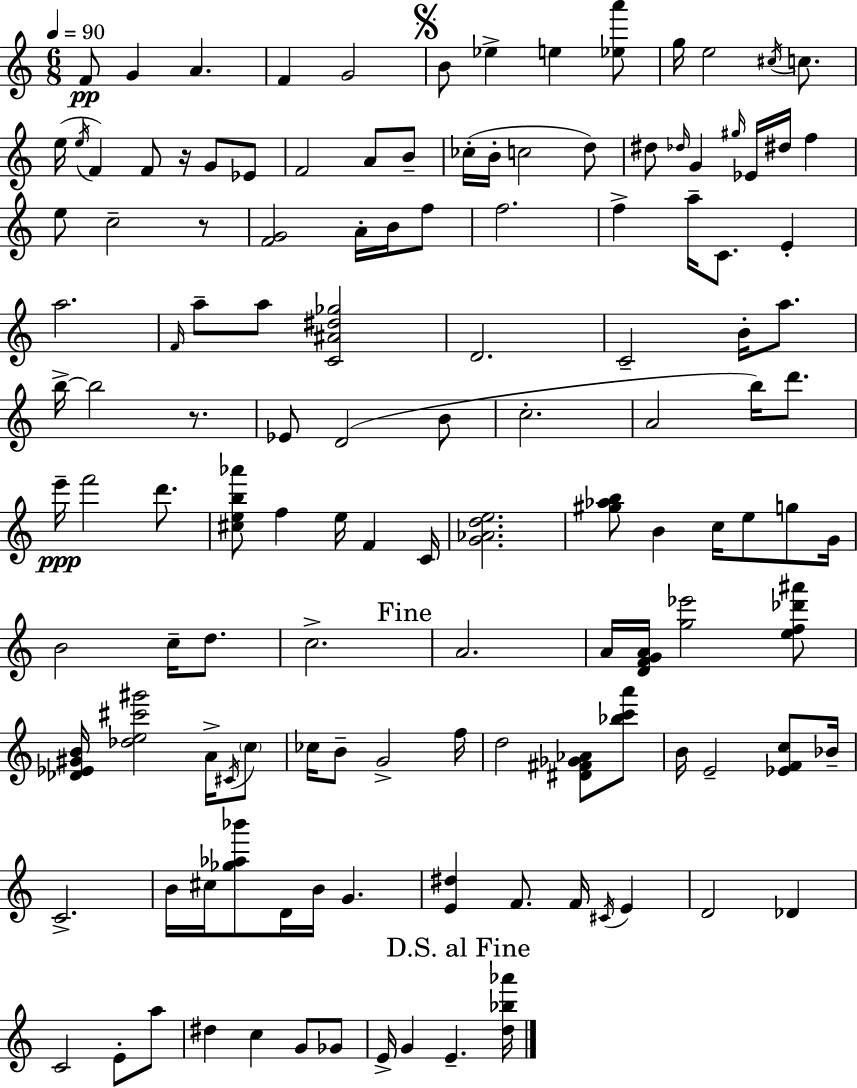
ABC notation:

X:1
T:
M:6/8
L:1/8
Q:1/4=90
K:C
!pp!F G2 A3 | F2 G4 !segno!| B !accent!_e2 =e2 [_ea'] | g/2 e4 {/^c/2} =c3/2 |
(e/2 {/e/2} F2) F z/2 G _E | F4 A !tenuto!B | (._c/2 .B/2 =c4 d) | ^d {_d/2} G2 {^g/2} _E/2 ^d/2 f2 |
e !tenuto!c4 z | [FG]4 .A/2 B/2 f | f6 | !accent!f2 !tenuto!a/2 C3/2 .E2 |
a6 | {F/2} !tenuto!a a [C^A^d_g]4 | D6 | !tenuto!C4 .B/2 a3/2 |
!accent!b/2- b4 z3/2 | _E (D4 B | .c6 | A4 b/2) d'3/2 |
!ppp!!tenuto!e'/2 f'4 d'3/2 | [^ceb_a'] f2 e/2 F2 =C/2 | [G_Ade]6 | [^g_ab] B2 c/2 e =g =G/2 |
B4 !tenuto!c/2 d3/2 | !accent!c6 "^Fine"| A6 | A/2 [DFGA]/2 [g_e']4 [=ef_d'^a'] |
[_D_E^GB]/2 [_d=e^c'^g']4 !accent!A/2 {/^C/2} =c | _c/2 !tenuto!B !accent!G4 f/2 | d4 [^D^F_G_A] [_bc'=a'] | B/2 !tenuto!E4 [_EFc] !tenuto!_B/2 |
!accent!C6 | B/2 ^c/2 [_g_a_b'] D/2 =B/2 =G3 | [E^d]2 F3/2 F/2 {/^C/2} E2 | D4 _D2 |
C4 .E a | ^d2 c2 G _G | !accent!E/2 G2 !tenuto!E3 [d_b_a']/2 "^D.S. al Fine"|]